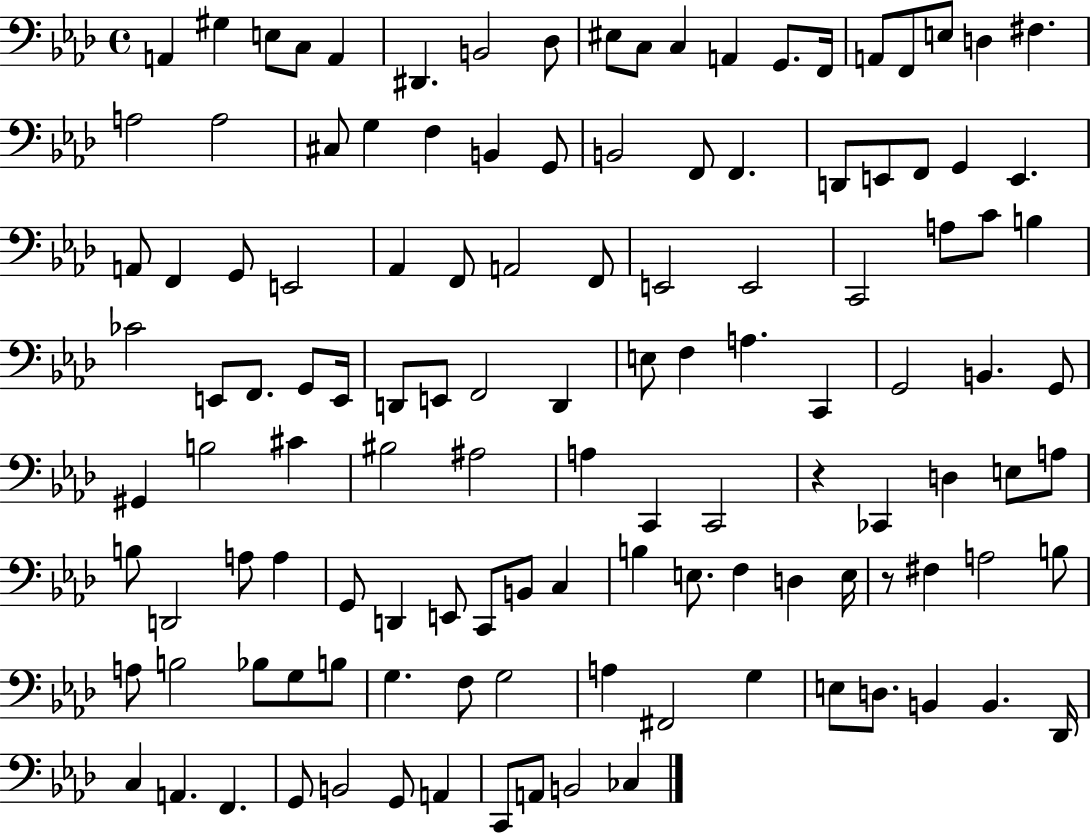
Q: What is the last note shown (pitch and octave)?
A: Cb3